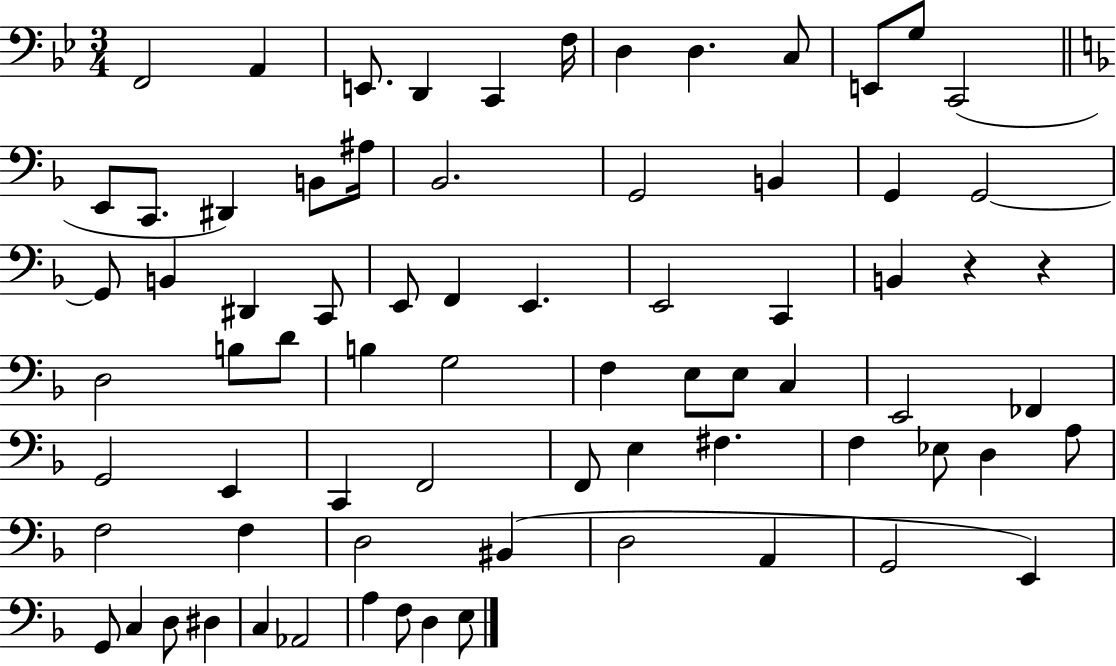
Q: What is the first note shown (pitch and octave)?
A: F2